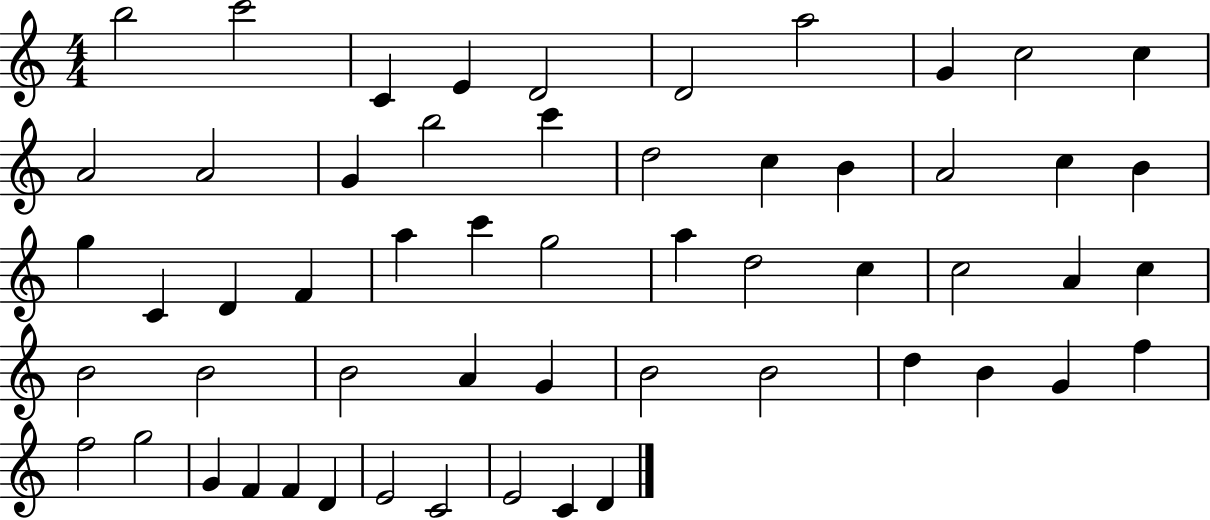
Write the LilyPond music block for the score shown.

{
  \clef treble
  \numericTimeSignature
  \time 4/4
  \key c \major
  b''2 c'''2 | c'4 e'4 d'2 | d'2 a''2 | g'4 c''2 c''4 | \break a'2 a'2 | g'4 b''2 c'''4 | d''2 c''4 b'4 | a'2 c''4 b'4 | \break g''4 c'4 d'4 f'4 | a''4 c'''4 g''2 | a''4 d''2 c''4 | c''2 a'4 c''4 | \break b'2 b'2 | b'2 a'4 g'4 | b'2 b'2 | d''4 b'4 g'4 f''4 | \break f''2 g''2 | g'4 f'4 f'4 d'4 | e'2 c'2 | e'2 c'4 d'4 | \break \bar "|."
}